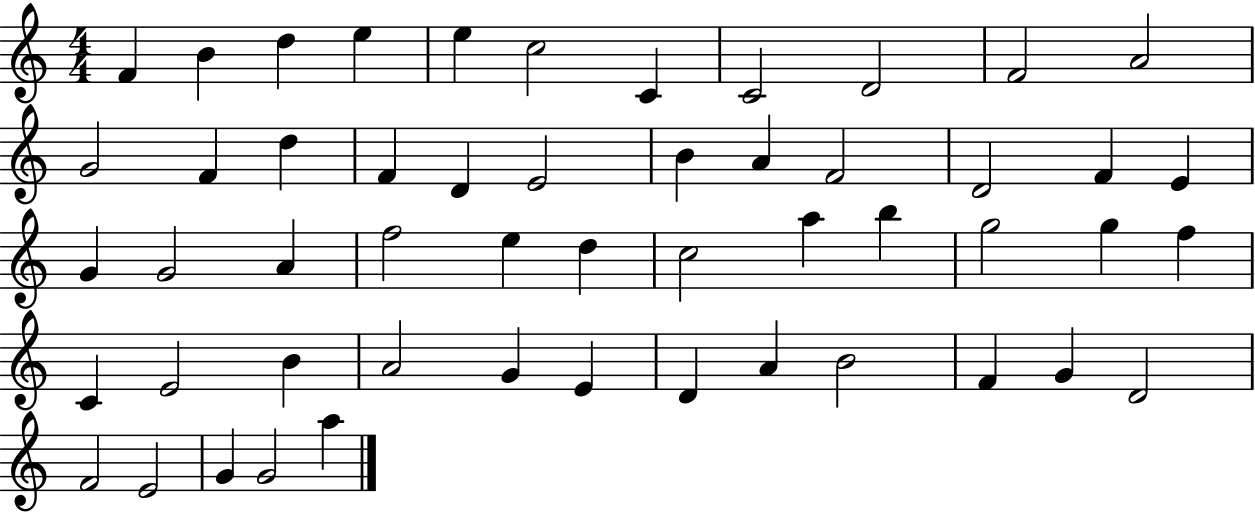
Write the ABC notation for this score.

X:1
T:
M:4/4
L:1/8
K:C
F2 B2 d2 e2 | e2 c4 C2 | C4 D4 | F4 A4 |
G4 F2 d2 | F2 D2 E4 | B2 A2 F4 | D4 F2 E2 |
G2 G4 A2 | f4 e2 d2 | c4 a2 b2 | g4 g2 f2 |
C2 E4 B2 | A4 G2 E2 | D2 A2 B4 | F2 G2 D4 |
F4 E4 | G2 G4 a2 |]